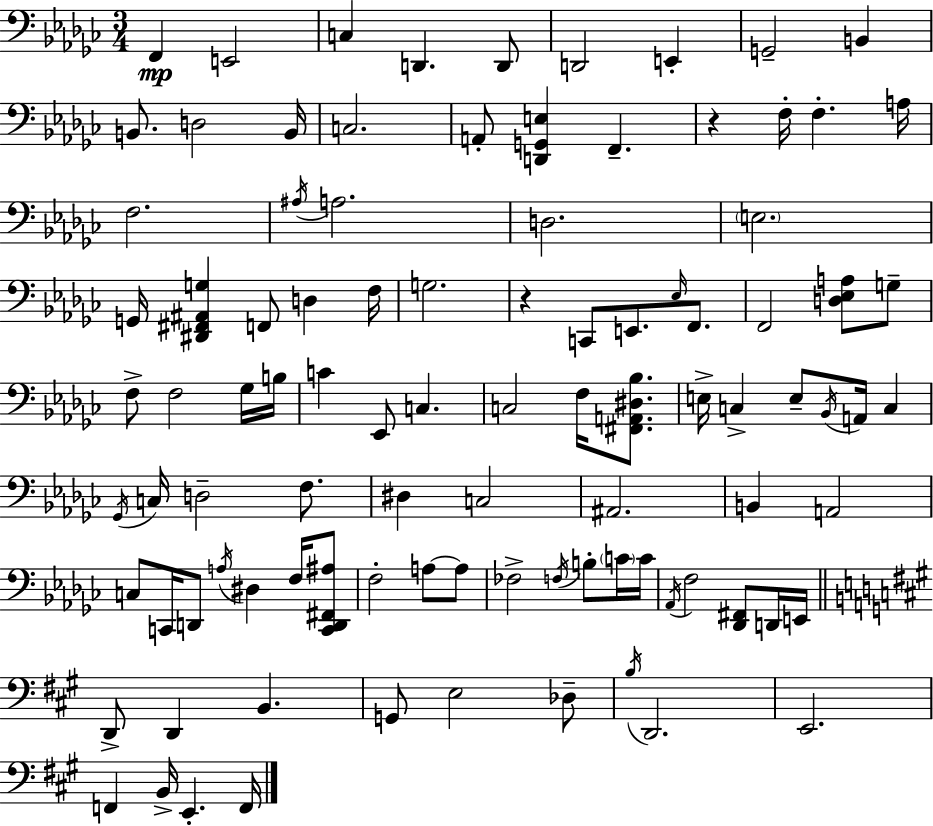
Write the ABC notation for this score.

X:1
T:
M:3/4
L:1/8
K:Ebm clef=bass
!mp!F,,2 =E,,4 | =C,2 =D,,3 =D,, | =D,,4 .=E,,2 | !tenuto!=G,,4 =B,,2 |
=B,,3/2 =D,4 =B,,/2 | =C,6 | .=A,, [=D,,=G,,=E,]2 !tenuto!F,,3 | z2 .F,/2 .F,3 =A,/2 |
F,6 | {/^A,/2} =A,6 | =D,6 | =E,6 |
=G,,/2 [^D,,^F,,^A,,=G,]2 =F,, =D,2 =F,/2 | =G,6 | z2 =C,, =E,,3/2 {_E,/2} F,,3/2 | F,,4 [=D,E,=A,] !tenuto!=G, |
!accent!F, F,4 G,/2 =B,/2 | =C2 E,, =C,3 | =C,4 F,/2 [^F,,=A,,^D,B,]3/2 | !accent!=E,/2 !accent!=C,2 !tenuto!=E, {/B,,/2} =A,,/2 =C,2 |
{/G,,/2} =C,/2 !tenuto!=D,4 F,3/2 | ^D,2 =C,4 | ^A,,6 | =B,,2 =A,,4 |
=C, =C,,/2 =D,, {/=A,/2} ^D,2 F,/2 [=C,,=D,,^F,,^A,] | .F,4 =A,- =A, | !accent!_F,4 {/=F,/2} .=B, =C/2 =C/2 | {/A,,/2} F,4 [D,,^F,,] =D,,/2 =E,,/2 ||
K:A clef=bass
!accent!D,, D,,2 B,,3 | =G,, E,4 !tenuto!_D, | {/B,/2} D,,6 | E,,6 |
=F,,2 !accent!B,,/2 .E,,3 =F,,/2 |]